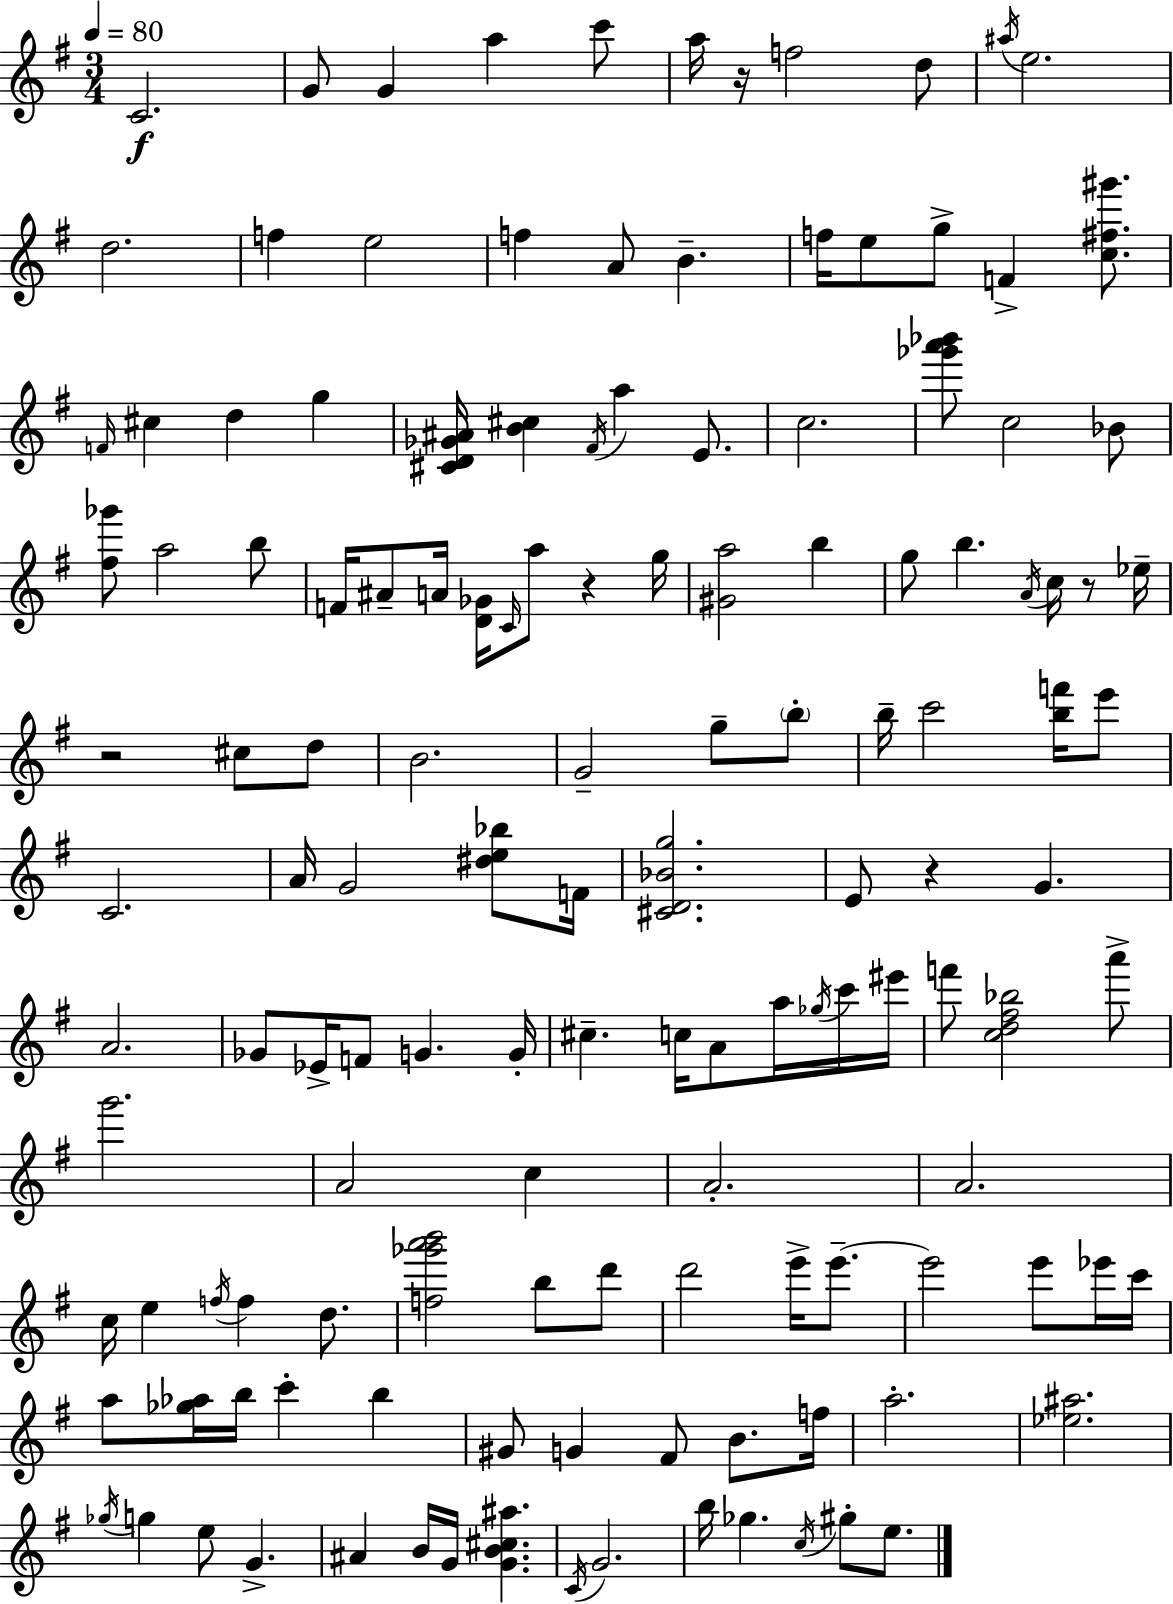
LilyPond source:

{
  \clef treble
  \numericTimeSignature
  \time 3/4
  \key e \minor
  \tempo 4 = 80
  c'2.\f | g'8 g'4 a''4 c'''8 | a''16 r16 f''2 d''8 | \acciaccatura { ais''16 } e''2. | \break d''2. | f''4 e''2 | f''4 a'8 b'4.-- | f''16 e''8 g''8-> f'4-> <c'' fis'' gis'''>8. | \break \grace { f'16 } cis''4 d''4 g''4 | <cis' d' ges' ais'>16 <b' cis''>4 \acciaccatura { fis'16 } a''4 e'8. | c''2. | <ges''' a''' bes'''>8 c''2 bes'8 | \break <fis'' ges'''>8 a''2 b''8 | f'16 ais'8-- a'16 <d' ges'>16 \grace { c'16 } a''8 r4 g''16 | <gis' a''>2 b''4 | g''8 b''4. \acciaccatura { a'16 } c''16 r8 ees''16-- | \break r2 cis''8 d''8 | b'2. | g'2-- g''8-- \parenthesize b''8-. | b''16-- c'''2 <b'' f'''>16 e'''8 | \break c'2. | a'16 g'2 <dis'' e'' bes''>8 f'16 | <cis' d' bes' g''>2. | e'8 r4 g'4. | \break a'2. | ges'8 ees'16-> f'8 g'4. g'16-. | cis''4.-- c''16 a'8 a''16 \acciaccatura { ges''16 } c'''16 eis'''16 | f'''8 <c'' d'' fis'' bes''>2 a'''8-> | \break g'''2. | a'2 c''4 | a'2.-. | a'2. | \break c''16 e''4 \acciaccatura { f''16 } f''4 d''8. | <f'' ges''' a''' b'''>2 b''8 d'''8 | d'''2 e'''16-> e'''8.--~ | e'''2 e'''8 ees'''16 c'''16 | \break a''8 <ges'' aes''>16 b''16 c'''4-. b''4 | gis'8 g'4 fis'8 b'8. f''16 | a''2.-. | <ees'' ais''>2. | \break \acciaccatura { ges''16 } g''4 e''8 g'4.-> | ais'4 b'16 g'16 <g' b' cis'' ais''>4. | \acciaccatura { c'16 } g'2. | b''16 ges''4. \acciaccatura { c''16 } gis''8-. e''8. | \break \bar "|."
}